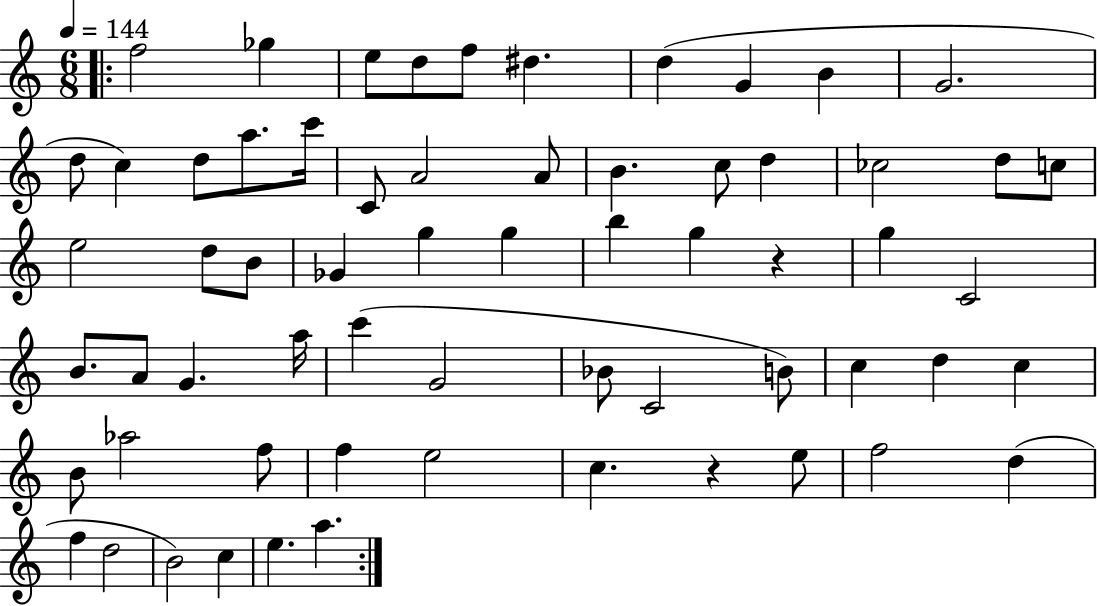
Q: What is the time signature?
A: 6/8